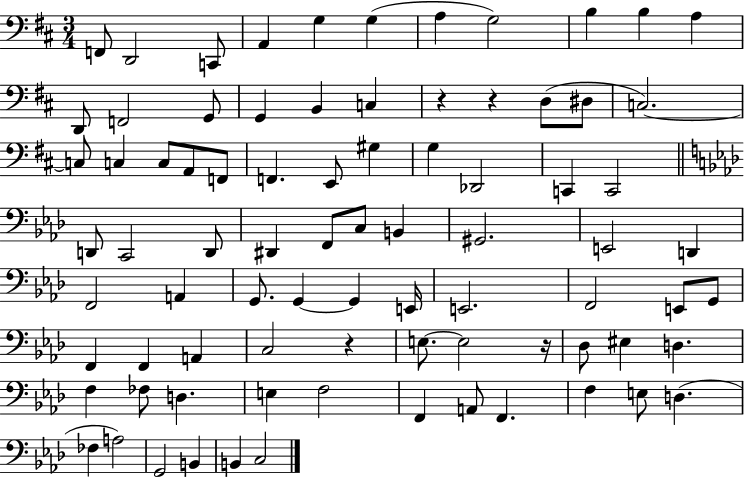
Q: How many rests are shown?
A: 4